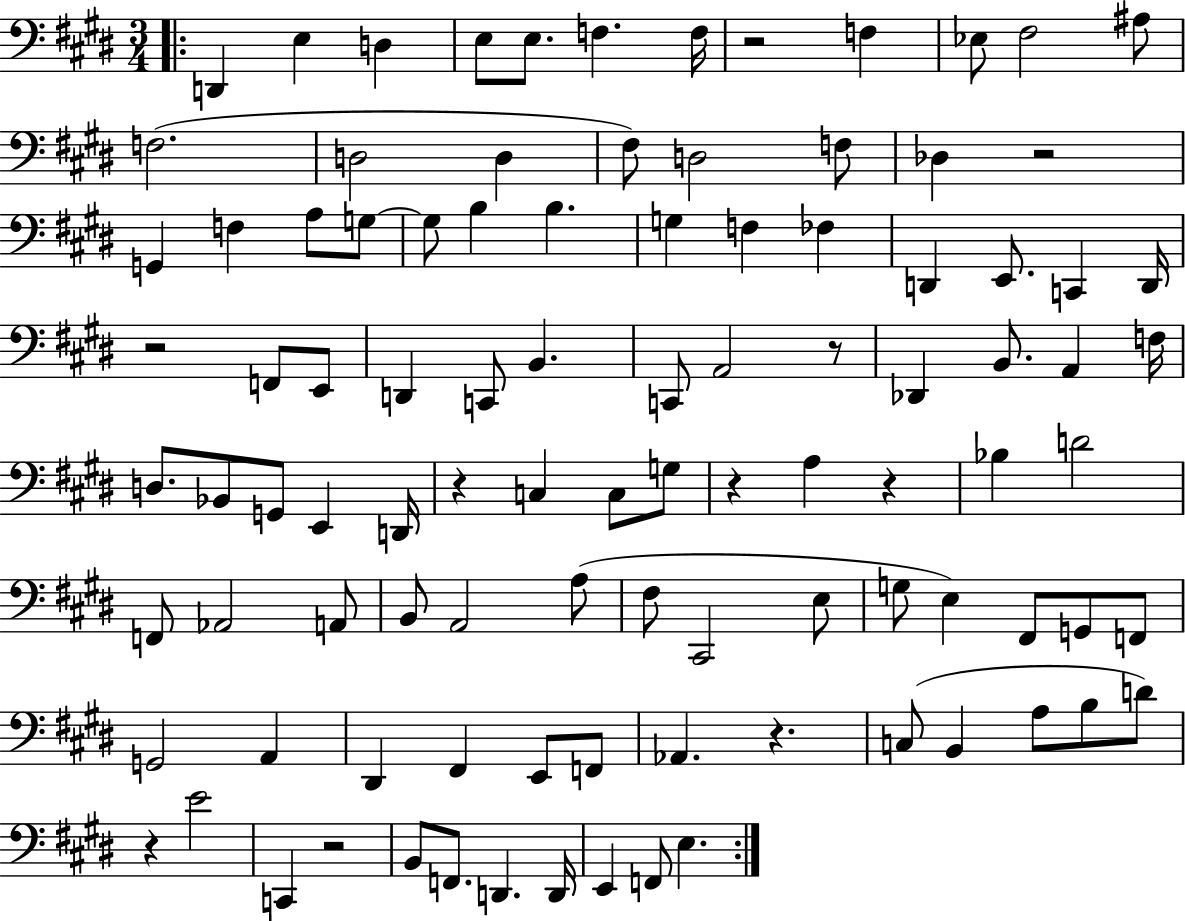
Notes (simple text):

D2/q E3/q D3/q E3/e E3/e. F3/q. F3/s R/h F3/q Eb3/e F#3/h A#3/e F3/h. D3/h D3/q F#3/e D3/h F3/e Db3/q R/h G2/q F3/q A3/e G3/e G3/e B3/q B3/q. G3/q F3/q Fb3/q D2/q E2/e. C2/q D2/s R/h F2/e E2/e D2/q C2/e B2/q. C2/e A2/h R/e Db2/q B2/e. A2/q F3/s D3/e. Bb2/e G2/e E2/q D2/s R/q C3/q C3/e G3/e R/q A3/q R/q Bb3/q D4/h F2/e Ab2/h A2/e B2/e A2/h A3/e F#3/e C#2/h E3/e G3/e E3/q F#2/e G2/e F2/e G2/h A2/q D#2/q F#2/q E2/e F2/e Ab2/q. R/q. C3/e B2/q A3/e B3/e D4/e R/q E4/h C2/q R/h B2/e F2/e. D2/q. D2/s E2/q F2/e E3/q.